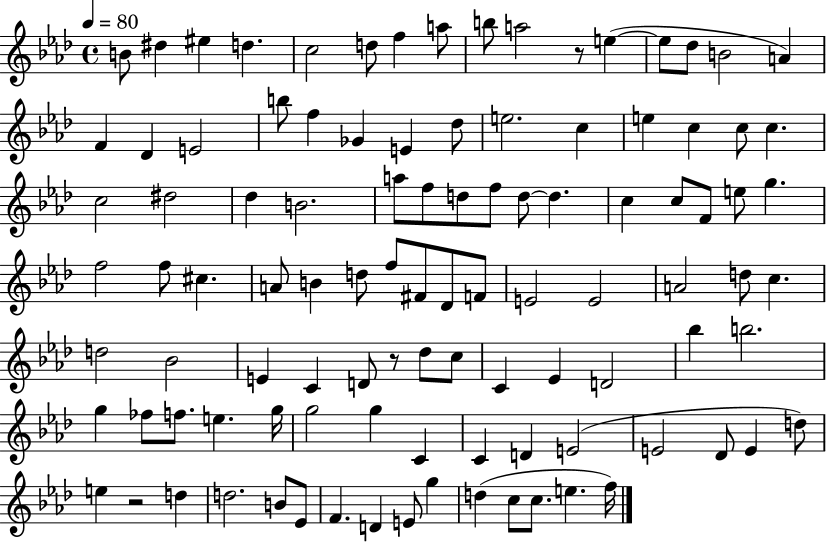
{
  \clef treble
  \time 4/4
  \defaultTimeSignature
  \key aes \major
  \tempo 4 = 80
  b'8 dis''4 eis''4 d''4. | c''2 d''8 f''4 a''8 | b''8 a''2 r8 e''4~( | e''8 des''8 b'2 a'4) | \break f'4 des'4 e'2 | b''8 f''4 ges'4 e'4 des''8 | e''2. c''4 | e''4 c''4 c''8 c''4. | \break c''2 dis''2 | des''4 b'2. | a''8 f''8 d''8 f''8 d''8~ d''4. | c''4 c''8 f'8 e''8 g''4. | \break f''2 f''8 cis''4. | a'8 b'4 d''8 f''8 fis'8 des'8 f'8 | e'2 e'2 | a'2 d''8 c''4. | \break d''2 bes'2 | e'4 c'4 d'8 r8 des''8 c''8 | c'4 ees'4 d'2 | bes''4 b''2. | \break g''4 fes''8 f''8. e''4. g''16 | g''2 g''4 c'4 | c'4 d'4 e'2( | e'2 des'8 e'4 d''8) | \break e''4 r2 d''4 | d''2. b'8 ees'8 | f'4. d'4 e'8 g''4 | d''4( c''8 c''8. e''4. f''16) | \break \bar "|."
}